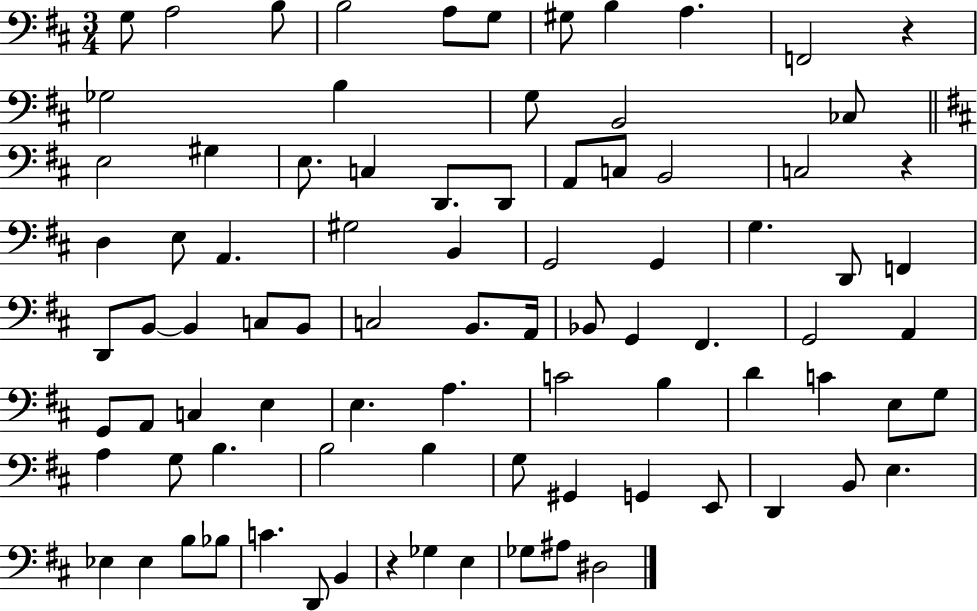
X:1
T:
M:3/4
L:1/8
K:D clef=bass
G, A,4 B, | B,4 A, G, | ^G, B,2 A,3 | =F,,4 z2 |
_G,4 B,2 | G, B,,4 _C, ||
K:Bm clef=bass
E,4 ^G,2 | E,3/2 =C,2 D,,3/2 D,, | A,, =C, B,,4 | =C,4 z2 |
D,2 E, A,,3 | ^G,4 B,,2 | G,,4 G,,2 | G,3 D,, =F,,2 |
D,, B,,- B,,2 =C, B,, | =C,4 B,,3/2 A,,/2 | _B,, G,,2 F,,3 | G,,4 A,,2 |
G,, A,, =C,2 E,2 | E,3 A,3 | =C4 B,2 | D2 =C2 E, G, |
A,2 G, B,3 | B,4 B,2 | G, ^G,,2 =G,,2 E,, | D,,2 B,, E,3 |
_E,2 _E,2 B, _B, | =C3 D,, B,,2 | z2 _G,2 E,2 | _G, ^A, ^D,4 |]